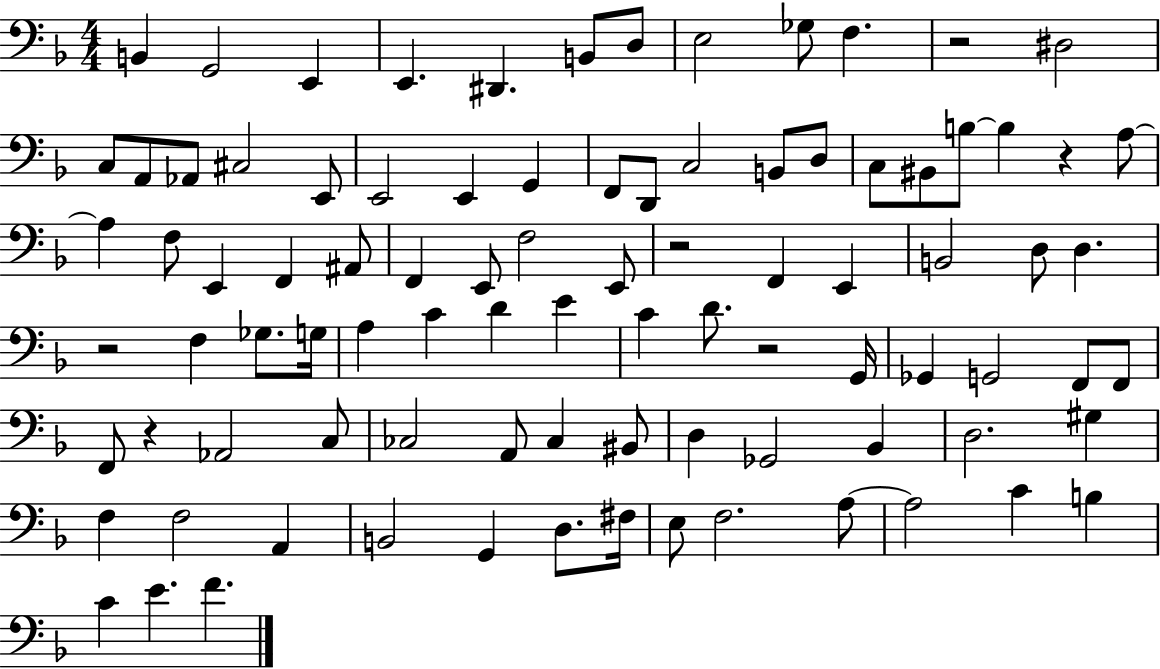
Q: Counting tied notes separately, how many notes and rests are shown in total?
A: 91